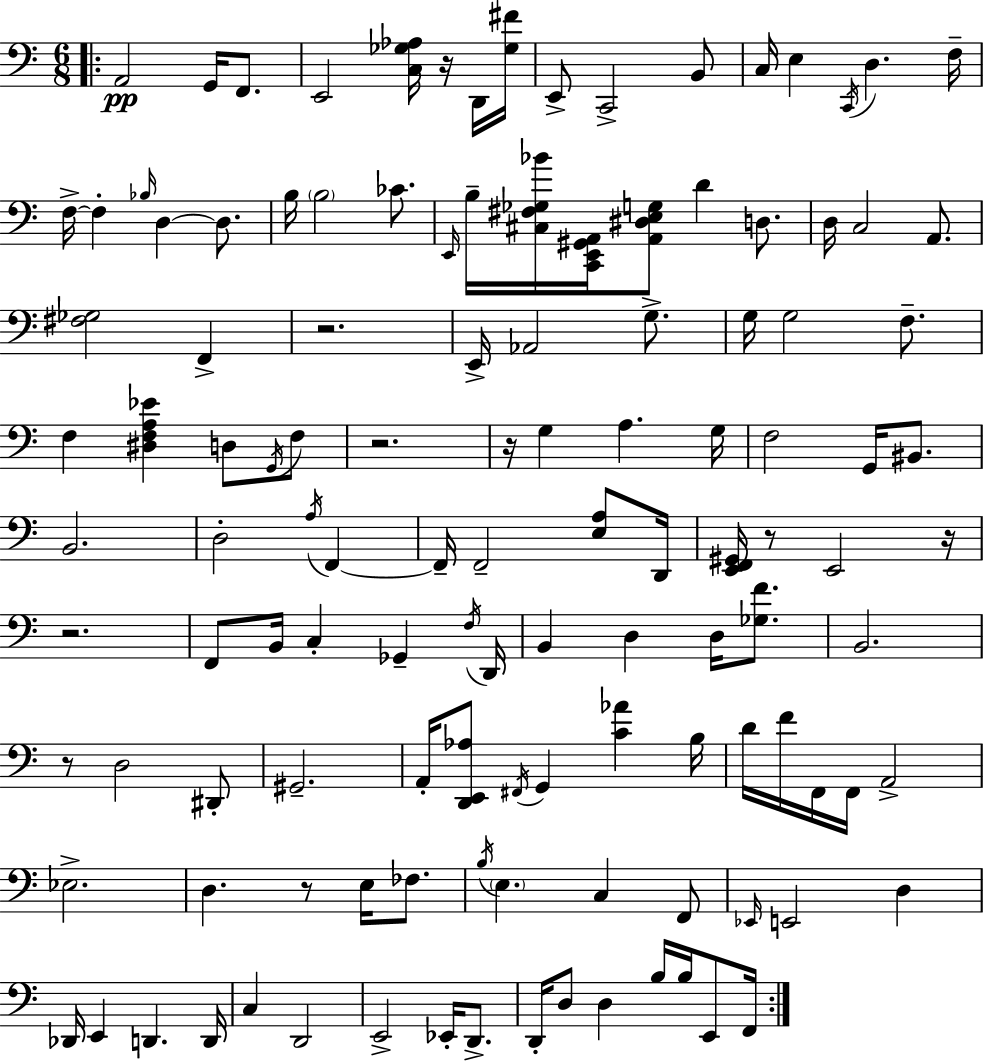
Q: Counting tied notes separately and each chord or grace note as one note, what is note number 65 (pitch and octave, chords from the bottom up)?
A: C3